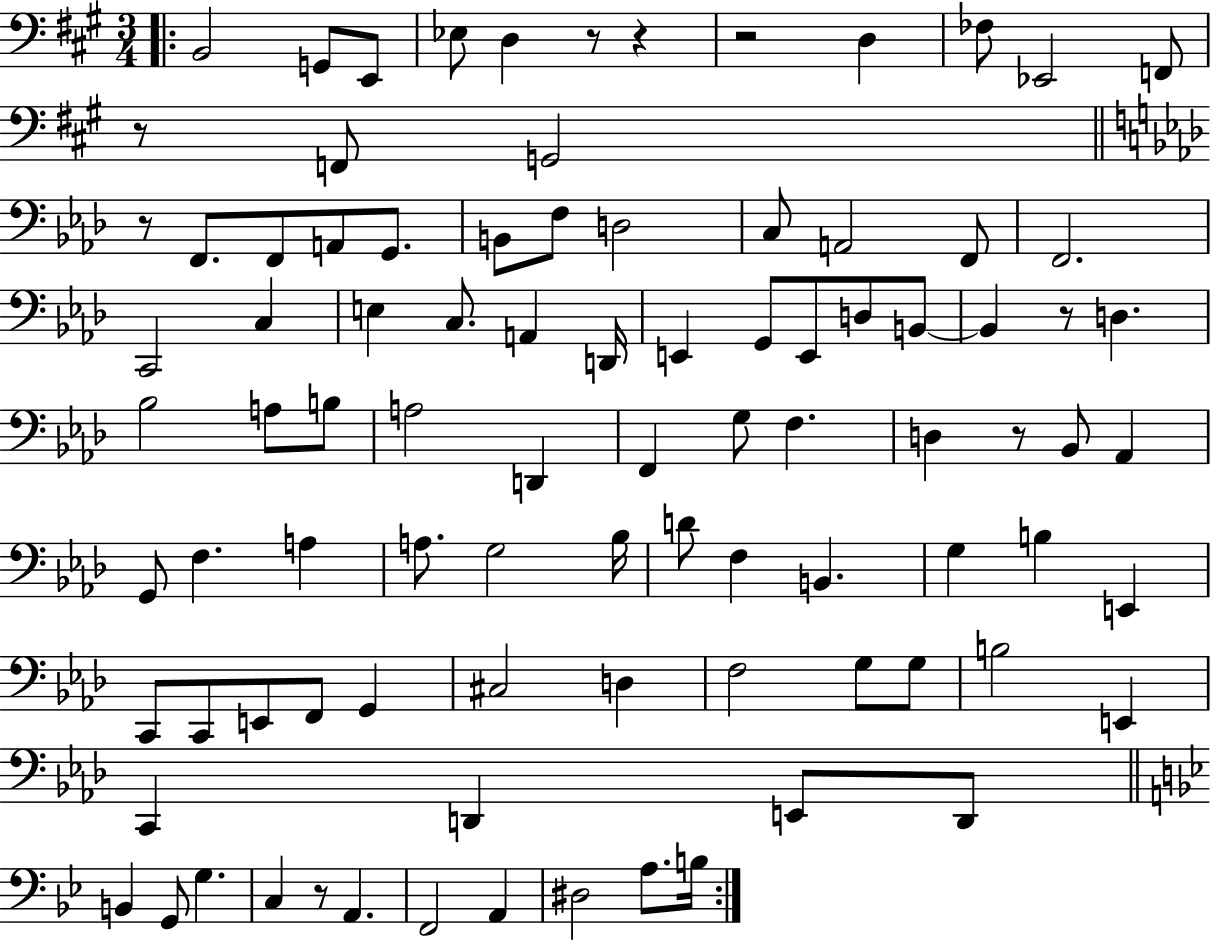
X:1
T:
M:3/4
L:1/8
K:A clef=bass
|: B,,4 =G,, E,, | _E, D,2 z z2 | z4 D,2 | _F, _E,,4 =F,, |
z =F,, =G,,4 ||
K:Ab clef=bass
z F,,3/2 F,, =A,, G,,3/2 | =B,, F, =D,4 | C, =A,,4 F,, | F,,6 |
C,,4 C,2 | =E,2 C,3/2 =A,,2 =D,,/2 | =E,,2 G,, =E,, =D, =B,,- | =B,,2 z =D,3 |
B,4 =A, =B, | =A,4 =D,,2 | F,,2 G, F,3 | =D,2 z B,, A,,2 |
G,, F,3 =A,2 | =A,3/2 G,4 B,/2 | =D F,2 =B,,3 | G,2 =B,2 =E,,2 |
C,, C,, =E,, F,, G,,2 | ^C,4 =D,2 | F,4 G, G, | =B,4 =E,,2 |
C,,2 =D,,2 =E,, =D,, ||
K:Gm clef=bass
=B,,2 G,, G,3 | C,2 z A,,3 | F,,4 A,,2 | ^D,4 A,3/2 =B,/2 :|